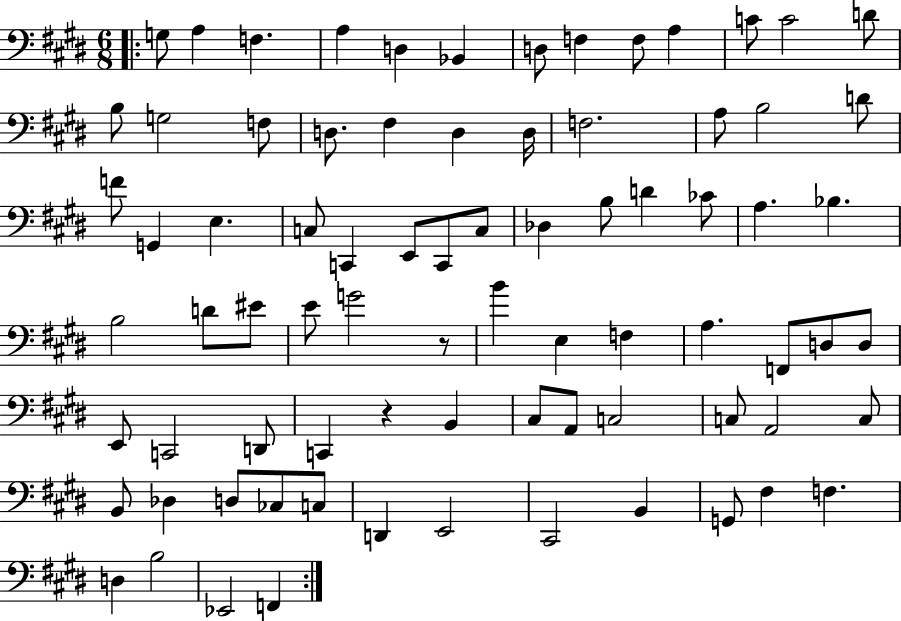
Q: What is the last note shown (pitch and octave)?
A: F2